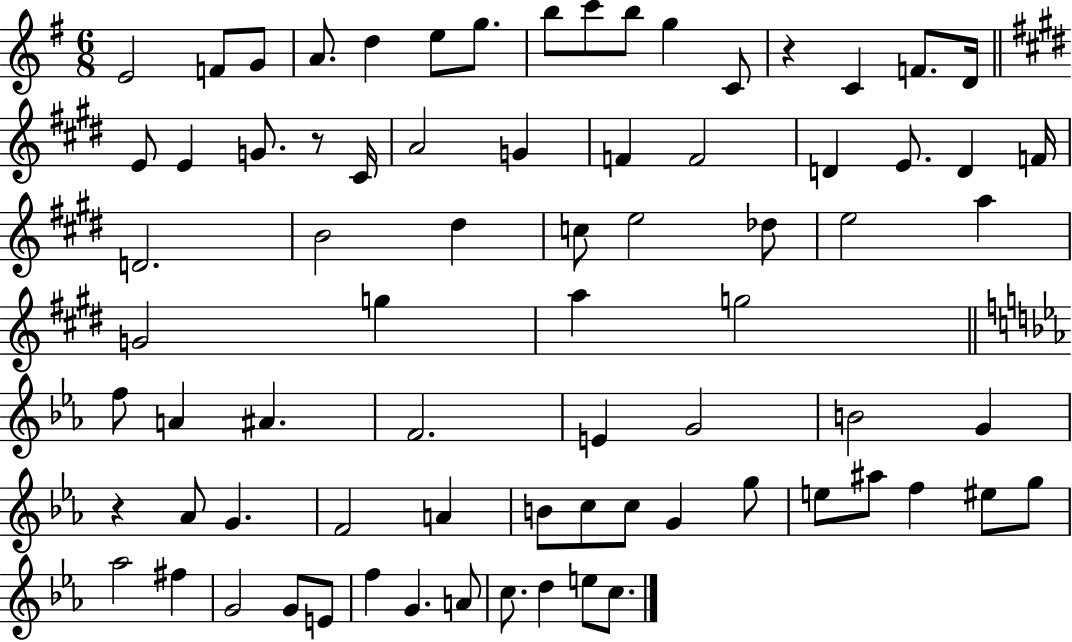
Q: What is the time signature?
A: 6/8